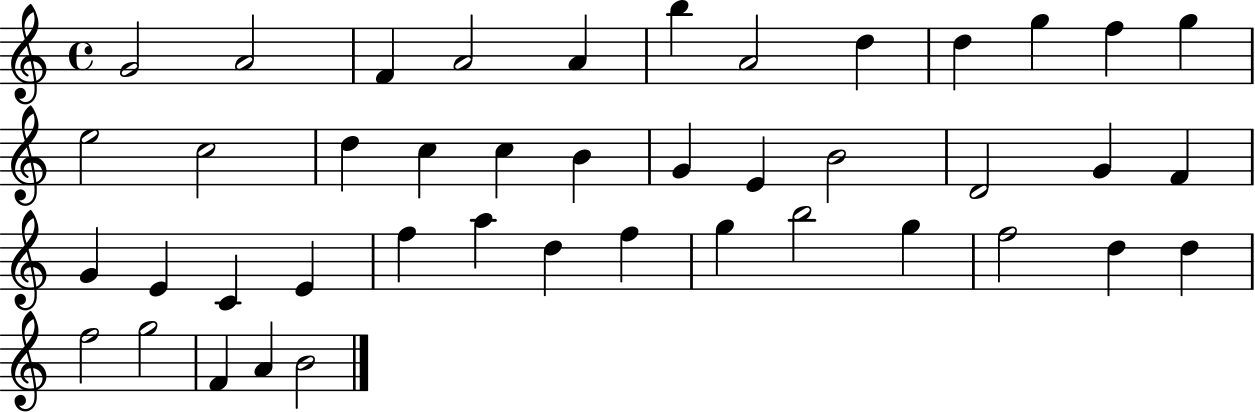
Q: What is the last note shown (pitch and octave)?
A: B4